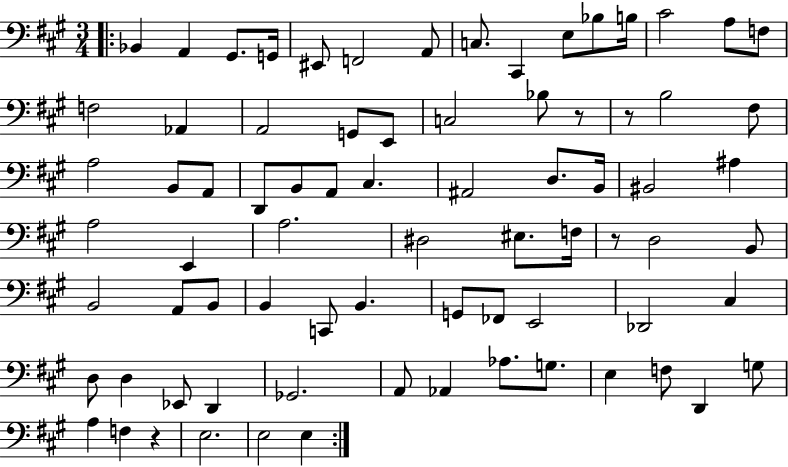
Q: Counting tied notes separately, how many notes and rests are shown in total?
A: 77